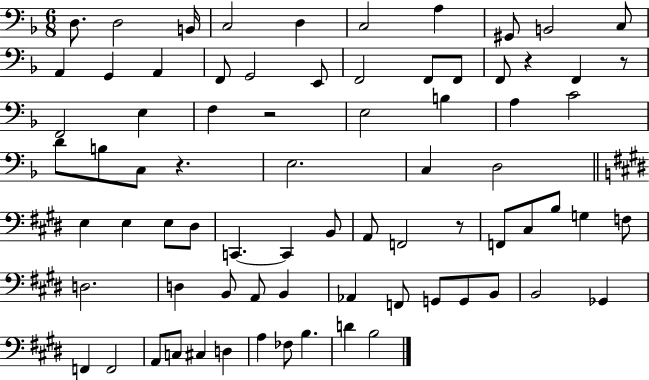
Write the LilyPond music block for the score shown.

{
  \clef bass
  \numericTimeSignature
  \time 6/8
  \key f \major
  d8. d2 b,16 | c2 d4 | c2 a4 | gis,8 b,2 c8 | \break a,4 g,4 a,4 | f,8 g,2 e,8 | f,2 f,8 f,8 | f,8 r4 f,4 r8 | \break f,2 e4 | f4 r2 | e2 b4 | a4 c'2 | \break d'8 b8 c8 r4. | e2. | c4 d2 | \bar "||" \break \key e \major e4 e4 e8 dis8 | c,4.~ c,4 b,8 | a,8 f,2 r8 | f,8 cis8 b8 g4 f8 | \break d2. | d4 b,8 a,8 b,4 | aes,4 f,8 g,8 g,8 b,8 | b,2 ges,4 | \break f,4 f,2 | a,8 c8 cis4 d4 | a4 fes8 b4. | d'4 b2 | \break \bar "|."
}